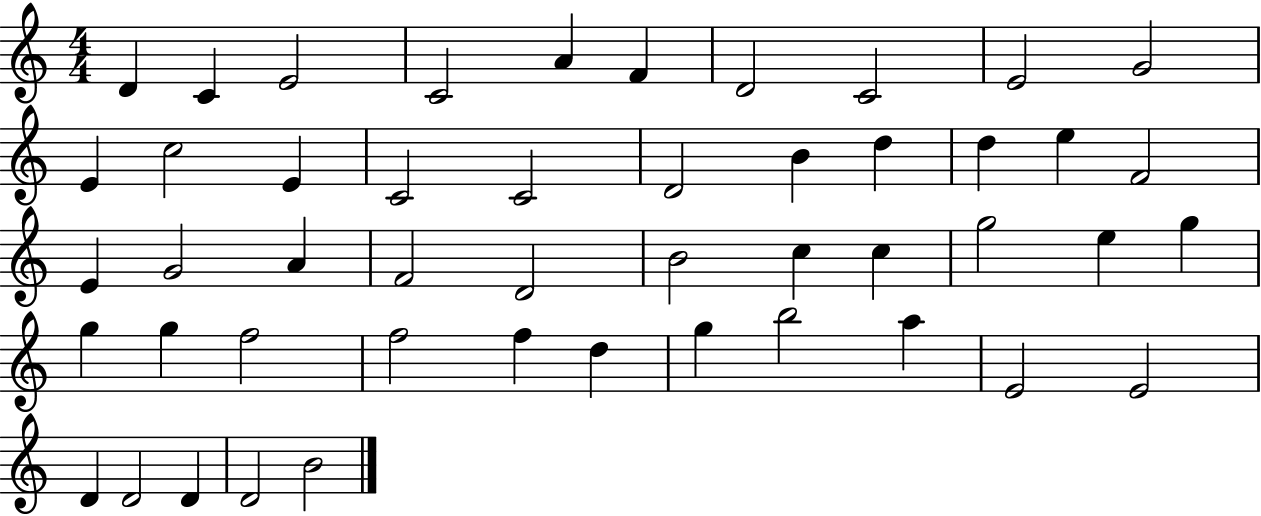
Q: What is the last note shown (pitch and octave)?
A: B4